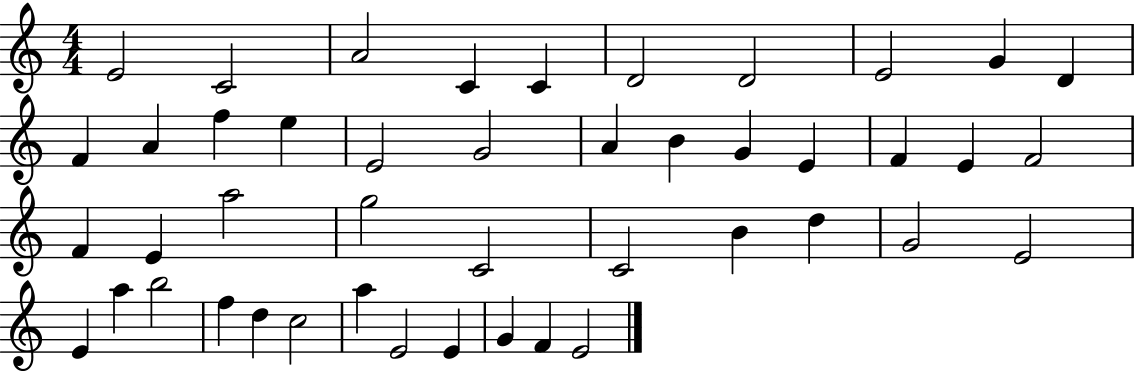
E4/h C4/h A4/h C4/q C4/q D4/h D4/h E4/h G4/q D4/q F4/q A4/q F5/q E5/q E4/h G4/h A4/q B4/q G4/q E4/q F4/q E4/q F4/h F4/q E4/q A5/h G5/h C4/h C4/h B4/q D5/q G4/h E4/h E4/q A5/q B5/h F5/q D5/q C5/h A5/q E4/h E4/q G4/q F4/q E4/h